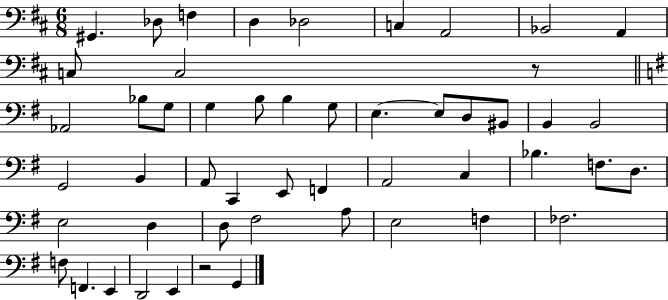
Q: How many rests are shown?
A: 2